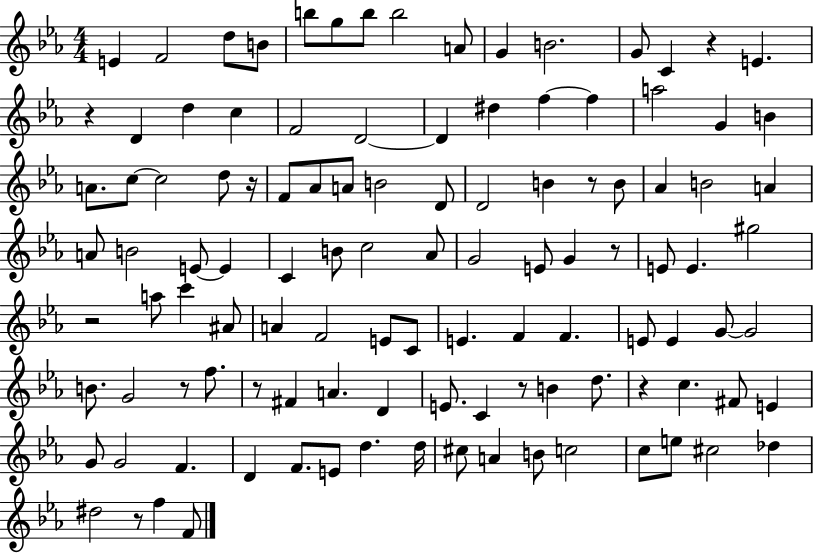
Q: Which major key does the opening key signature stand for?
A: Eb major